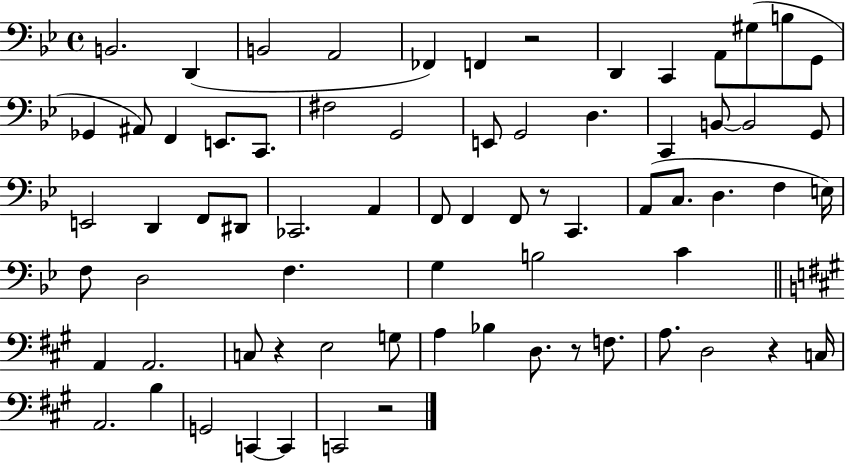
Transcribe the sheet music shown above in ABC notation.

X:1
T:
M:C
L:1/8
K:Bb clef=bass
=B,,6 (D,,2 | =B,,4 A,,4 | _F,,2) =F,,2 z4 | D,,2 C,,2 A,, (^G, =B, =G,, |
_G,,2 ^A,,) F,,2 =E,,3/2 C,,3/2 | ^F,4 G,,4 | =E,, G,,4 D,3 | C,,2 =B,,- =B,,4 G,, |
=E,,4 D,,2 F,, ^D,, | _C,,6 A,,2 | F,, F,,2 F,, z C,,3 | (A,, C,3/2 D,3 F,2 =E,/2) |
F, D,4 F,3 | G,2 =B,4 C2 ||
K:A clef=bass
A,,2 A,,6 | =C, z2 E,4 =G, | A,2 _B,2 D,3/2 z =F,3/2 | A,3/2 D,4 z2 =C,/2 |
A,,6 B,2 | =G,,4 =C,,2- =C,,2 | =C,,4 z4 |]